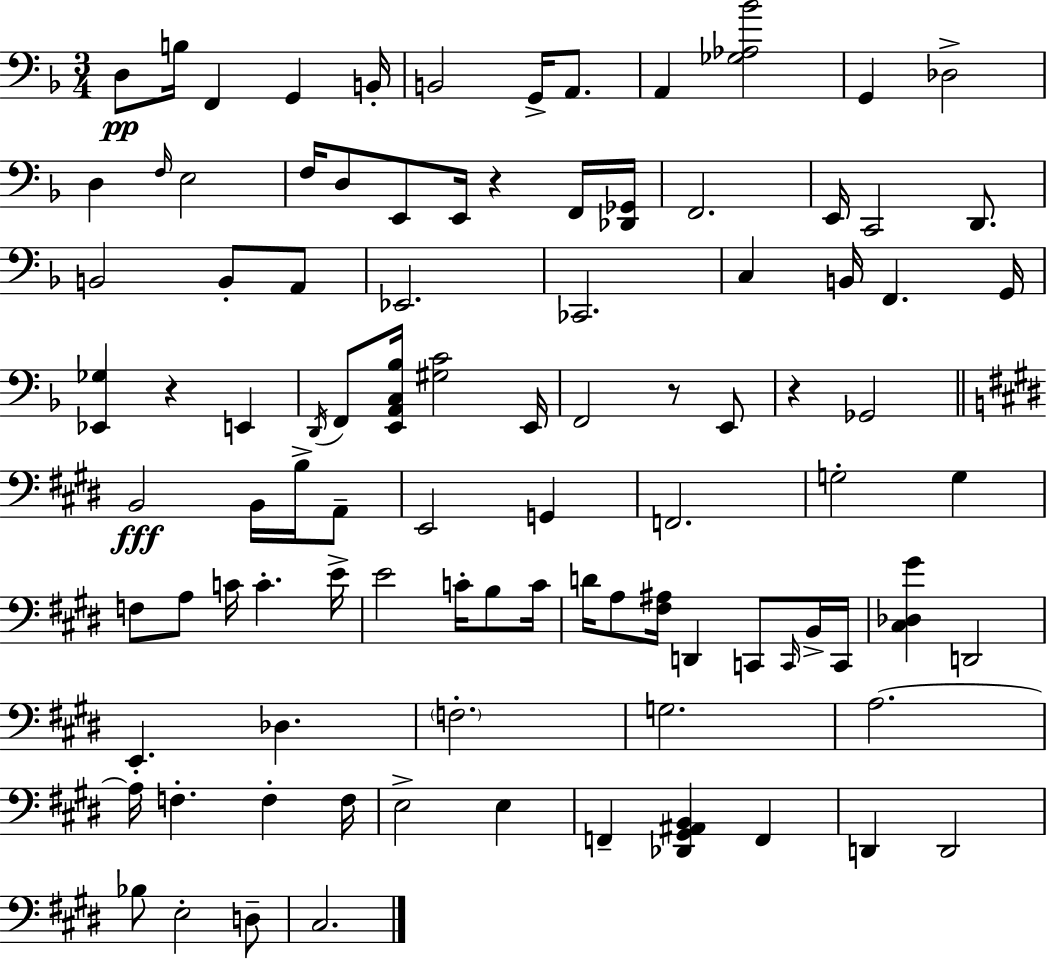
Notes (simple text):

D3/e B3/s F2/q G2/q B2/s B2/h G2/s A2/e. A2/q [Gb3,Ab3,Bb4]/h G2/q Db3/h D3/q {F3/s} E3/h F3/s D3/e E2/e E2/s R/q F2/s [Db2,Gb2]/s F2/h. E2/s C2/h D2/e. B2/h B2/e A2/e Eb2/h. Cb2/h. C3/q B2/s F2/q. G2/s [Eb2,Gb3]/q R/q E2/q {D2/s} F2/e [E2,A2,C3,Bb3]/s [G#3,C4]/h E2/s F2/h R/e E2/e R/q Gb2/h B2/h B2/s B3/s A2/e E2/h G2/q F2/h. G3/h G3/q F3/e A3/e C4/s C4/q. E4/s E4/h C4/s B3/e C4/s D4/s A3/e [F#3,A#3]/s D2/q C2/e {C2/s} B2/s C2/s [C#3,Db3,G#4]/q D2/h E2/q. Db3/q. F3/h. G3/h. A3/h. A3/s F3/q. F3/q F3/s E3/h E3/q F2/q [Db2,G#2,A#2,B2]/q F2/q D2/q D2/h Bb3/e E3/h D3/e C#3/h.